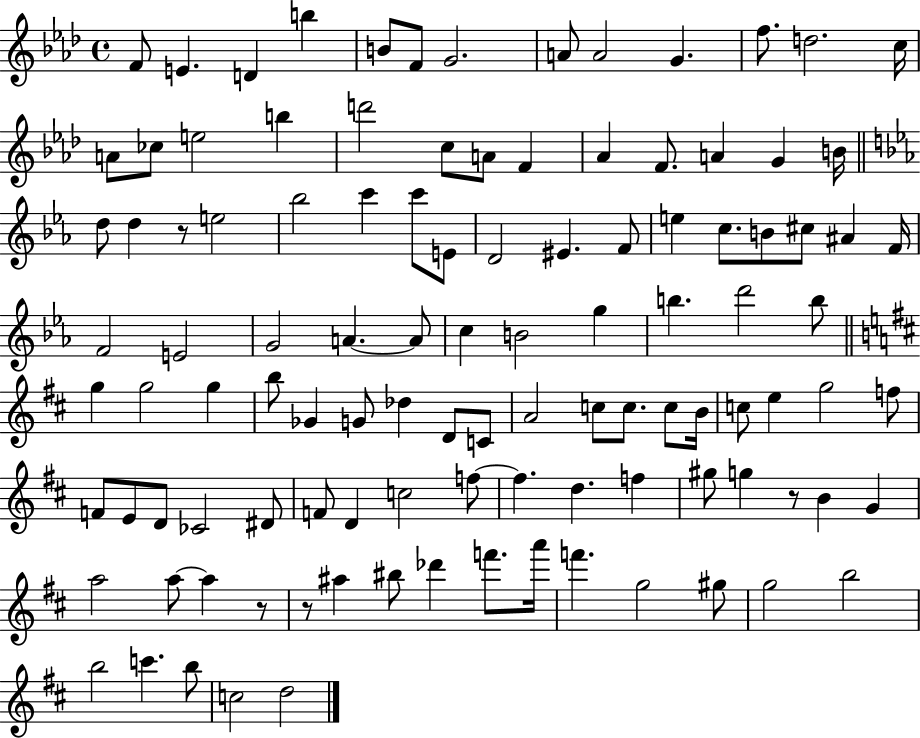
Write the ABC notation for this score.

X:1
T:
M:C
L:1/8
K:Ab
F =E3 =D2 =b2 | =B F G6 | =A =A4 G3 | f3/2 =d6 c/2 |
=A _c =e4 =b2 | =d'4 c =A F2 | A2 F3/2 =A2 G2 =B/2 ||
K:Eb
d d2 z =e4 | b4 c'2 c' =E | D4 ^E3 F | =e2 c3/2 =B ^c ^A2 F/2 |
F4 =E4 | G4 =A3- =A | c2 =B4 g2 | =b3 d'4 =b ||
K:Bm
g2 g4 g2 | b _G2 =G _d2 =D =C | A4 =c =c3/2 =c B/2 | =c e2 g4 =f |
=F E D _C4 ^D | =F D2 =c4 =f- | =f3 d3 =f2 | ^g =g2 z B2 =G2 |
a4 a- a2 z | z ^a2 ^b _d'2 =f'3/2 =a'/2 | =f'3 g4 ^g | g4 b4 |
b4 =c'3 b | =c4 d4 |]